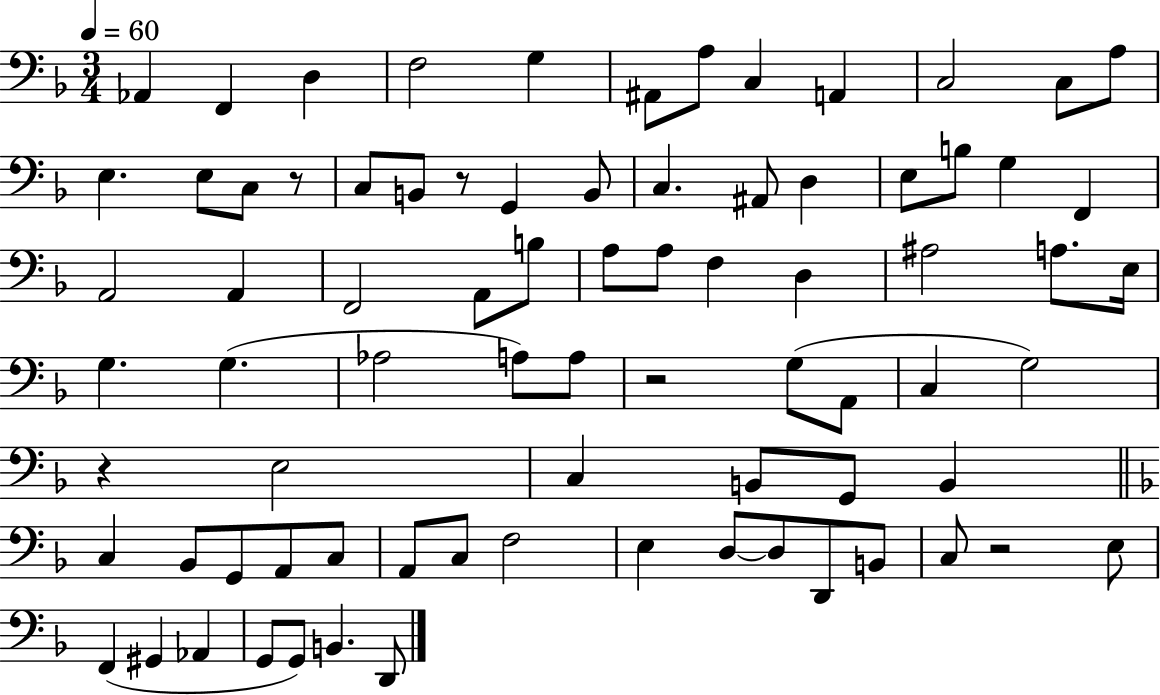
X:1
T:
M:3/4
L:1/8
Q:1/4=60
K:F clef=bass
_A,,2 F,,2 D,2 | F,4 G,2 | ^A,, =A, C,2 =A,,2 | C,4 C, A, |
E,3 E, C, z | C, =B,, z G,,2 =B,, | C,3 ^A,, D,2 | E, =B, G,2 F,,2 |
A,,4 A,,2 | F,,4 A,, =B, | A, A, F,2 D,2 | ^A,4 =A,3/2 E,/2 |
G,3 (G,3 | _A,4 =A,) =A, | z4 (G, A,, | C,2 G,4) |
z2 E,4 | C,2 =B,, G,, =B,,2 ||
K:F clef=bass
C,2 B,, G,, A,, C, | A,, C, F,4 | E,2 D,- D, D,, =B,, | C, z4 E, |
(F,,2 ^G,,2 _A,,2 | G,, G,,) =B,,3 D,, |]